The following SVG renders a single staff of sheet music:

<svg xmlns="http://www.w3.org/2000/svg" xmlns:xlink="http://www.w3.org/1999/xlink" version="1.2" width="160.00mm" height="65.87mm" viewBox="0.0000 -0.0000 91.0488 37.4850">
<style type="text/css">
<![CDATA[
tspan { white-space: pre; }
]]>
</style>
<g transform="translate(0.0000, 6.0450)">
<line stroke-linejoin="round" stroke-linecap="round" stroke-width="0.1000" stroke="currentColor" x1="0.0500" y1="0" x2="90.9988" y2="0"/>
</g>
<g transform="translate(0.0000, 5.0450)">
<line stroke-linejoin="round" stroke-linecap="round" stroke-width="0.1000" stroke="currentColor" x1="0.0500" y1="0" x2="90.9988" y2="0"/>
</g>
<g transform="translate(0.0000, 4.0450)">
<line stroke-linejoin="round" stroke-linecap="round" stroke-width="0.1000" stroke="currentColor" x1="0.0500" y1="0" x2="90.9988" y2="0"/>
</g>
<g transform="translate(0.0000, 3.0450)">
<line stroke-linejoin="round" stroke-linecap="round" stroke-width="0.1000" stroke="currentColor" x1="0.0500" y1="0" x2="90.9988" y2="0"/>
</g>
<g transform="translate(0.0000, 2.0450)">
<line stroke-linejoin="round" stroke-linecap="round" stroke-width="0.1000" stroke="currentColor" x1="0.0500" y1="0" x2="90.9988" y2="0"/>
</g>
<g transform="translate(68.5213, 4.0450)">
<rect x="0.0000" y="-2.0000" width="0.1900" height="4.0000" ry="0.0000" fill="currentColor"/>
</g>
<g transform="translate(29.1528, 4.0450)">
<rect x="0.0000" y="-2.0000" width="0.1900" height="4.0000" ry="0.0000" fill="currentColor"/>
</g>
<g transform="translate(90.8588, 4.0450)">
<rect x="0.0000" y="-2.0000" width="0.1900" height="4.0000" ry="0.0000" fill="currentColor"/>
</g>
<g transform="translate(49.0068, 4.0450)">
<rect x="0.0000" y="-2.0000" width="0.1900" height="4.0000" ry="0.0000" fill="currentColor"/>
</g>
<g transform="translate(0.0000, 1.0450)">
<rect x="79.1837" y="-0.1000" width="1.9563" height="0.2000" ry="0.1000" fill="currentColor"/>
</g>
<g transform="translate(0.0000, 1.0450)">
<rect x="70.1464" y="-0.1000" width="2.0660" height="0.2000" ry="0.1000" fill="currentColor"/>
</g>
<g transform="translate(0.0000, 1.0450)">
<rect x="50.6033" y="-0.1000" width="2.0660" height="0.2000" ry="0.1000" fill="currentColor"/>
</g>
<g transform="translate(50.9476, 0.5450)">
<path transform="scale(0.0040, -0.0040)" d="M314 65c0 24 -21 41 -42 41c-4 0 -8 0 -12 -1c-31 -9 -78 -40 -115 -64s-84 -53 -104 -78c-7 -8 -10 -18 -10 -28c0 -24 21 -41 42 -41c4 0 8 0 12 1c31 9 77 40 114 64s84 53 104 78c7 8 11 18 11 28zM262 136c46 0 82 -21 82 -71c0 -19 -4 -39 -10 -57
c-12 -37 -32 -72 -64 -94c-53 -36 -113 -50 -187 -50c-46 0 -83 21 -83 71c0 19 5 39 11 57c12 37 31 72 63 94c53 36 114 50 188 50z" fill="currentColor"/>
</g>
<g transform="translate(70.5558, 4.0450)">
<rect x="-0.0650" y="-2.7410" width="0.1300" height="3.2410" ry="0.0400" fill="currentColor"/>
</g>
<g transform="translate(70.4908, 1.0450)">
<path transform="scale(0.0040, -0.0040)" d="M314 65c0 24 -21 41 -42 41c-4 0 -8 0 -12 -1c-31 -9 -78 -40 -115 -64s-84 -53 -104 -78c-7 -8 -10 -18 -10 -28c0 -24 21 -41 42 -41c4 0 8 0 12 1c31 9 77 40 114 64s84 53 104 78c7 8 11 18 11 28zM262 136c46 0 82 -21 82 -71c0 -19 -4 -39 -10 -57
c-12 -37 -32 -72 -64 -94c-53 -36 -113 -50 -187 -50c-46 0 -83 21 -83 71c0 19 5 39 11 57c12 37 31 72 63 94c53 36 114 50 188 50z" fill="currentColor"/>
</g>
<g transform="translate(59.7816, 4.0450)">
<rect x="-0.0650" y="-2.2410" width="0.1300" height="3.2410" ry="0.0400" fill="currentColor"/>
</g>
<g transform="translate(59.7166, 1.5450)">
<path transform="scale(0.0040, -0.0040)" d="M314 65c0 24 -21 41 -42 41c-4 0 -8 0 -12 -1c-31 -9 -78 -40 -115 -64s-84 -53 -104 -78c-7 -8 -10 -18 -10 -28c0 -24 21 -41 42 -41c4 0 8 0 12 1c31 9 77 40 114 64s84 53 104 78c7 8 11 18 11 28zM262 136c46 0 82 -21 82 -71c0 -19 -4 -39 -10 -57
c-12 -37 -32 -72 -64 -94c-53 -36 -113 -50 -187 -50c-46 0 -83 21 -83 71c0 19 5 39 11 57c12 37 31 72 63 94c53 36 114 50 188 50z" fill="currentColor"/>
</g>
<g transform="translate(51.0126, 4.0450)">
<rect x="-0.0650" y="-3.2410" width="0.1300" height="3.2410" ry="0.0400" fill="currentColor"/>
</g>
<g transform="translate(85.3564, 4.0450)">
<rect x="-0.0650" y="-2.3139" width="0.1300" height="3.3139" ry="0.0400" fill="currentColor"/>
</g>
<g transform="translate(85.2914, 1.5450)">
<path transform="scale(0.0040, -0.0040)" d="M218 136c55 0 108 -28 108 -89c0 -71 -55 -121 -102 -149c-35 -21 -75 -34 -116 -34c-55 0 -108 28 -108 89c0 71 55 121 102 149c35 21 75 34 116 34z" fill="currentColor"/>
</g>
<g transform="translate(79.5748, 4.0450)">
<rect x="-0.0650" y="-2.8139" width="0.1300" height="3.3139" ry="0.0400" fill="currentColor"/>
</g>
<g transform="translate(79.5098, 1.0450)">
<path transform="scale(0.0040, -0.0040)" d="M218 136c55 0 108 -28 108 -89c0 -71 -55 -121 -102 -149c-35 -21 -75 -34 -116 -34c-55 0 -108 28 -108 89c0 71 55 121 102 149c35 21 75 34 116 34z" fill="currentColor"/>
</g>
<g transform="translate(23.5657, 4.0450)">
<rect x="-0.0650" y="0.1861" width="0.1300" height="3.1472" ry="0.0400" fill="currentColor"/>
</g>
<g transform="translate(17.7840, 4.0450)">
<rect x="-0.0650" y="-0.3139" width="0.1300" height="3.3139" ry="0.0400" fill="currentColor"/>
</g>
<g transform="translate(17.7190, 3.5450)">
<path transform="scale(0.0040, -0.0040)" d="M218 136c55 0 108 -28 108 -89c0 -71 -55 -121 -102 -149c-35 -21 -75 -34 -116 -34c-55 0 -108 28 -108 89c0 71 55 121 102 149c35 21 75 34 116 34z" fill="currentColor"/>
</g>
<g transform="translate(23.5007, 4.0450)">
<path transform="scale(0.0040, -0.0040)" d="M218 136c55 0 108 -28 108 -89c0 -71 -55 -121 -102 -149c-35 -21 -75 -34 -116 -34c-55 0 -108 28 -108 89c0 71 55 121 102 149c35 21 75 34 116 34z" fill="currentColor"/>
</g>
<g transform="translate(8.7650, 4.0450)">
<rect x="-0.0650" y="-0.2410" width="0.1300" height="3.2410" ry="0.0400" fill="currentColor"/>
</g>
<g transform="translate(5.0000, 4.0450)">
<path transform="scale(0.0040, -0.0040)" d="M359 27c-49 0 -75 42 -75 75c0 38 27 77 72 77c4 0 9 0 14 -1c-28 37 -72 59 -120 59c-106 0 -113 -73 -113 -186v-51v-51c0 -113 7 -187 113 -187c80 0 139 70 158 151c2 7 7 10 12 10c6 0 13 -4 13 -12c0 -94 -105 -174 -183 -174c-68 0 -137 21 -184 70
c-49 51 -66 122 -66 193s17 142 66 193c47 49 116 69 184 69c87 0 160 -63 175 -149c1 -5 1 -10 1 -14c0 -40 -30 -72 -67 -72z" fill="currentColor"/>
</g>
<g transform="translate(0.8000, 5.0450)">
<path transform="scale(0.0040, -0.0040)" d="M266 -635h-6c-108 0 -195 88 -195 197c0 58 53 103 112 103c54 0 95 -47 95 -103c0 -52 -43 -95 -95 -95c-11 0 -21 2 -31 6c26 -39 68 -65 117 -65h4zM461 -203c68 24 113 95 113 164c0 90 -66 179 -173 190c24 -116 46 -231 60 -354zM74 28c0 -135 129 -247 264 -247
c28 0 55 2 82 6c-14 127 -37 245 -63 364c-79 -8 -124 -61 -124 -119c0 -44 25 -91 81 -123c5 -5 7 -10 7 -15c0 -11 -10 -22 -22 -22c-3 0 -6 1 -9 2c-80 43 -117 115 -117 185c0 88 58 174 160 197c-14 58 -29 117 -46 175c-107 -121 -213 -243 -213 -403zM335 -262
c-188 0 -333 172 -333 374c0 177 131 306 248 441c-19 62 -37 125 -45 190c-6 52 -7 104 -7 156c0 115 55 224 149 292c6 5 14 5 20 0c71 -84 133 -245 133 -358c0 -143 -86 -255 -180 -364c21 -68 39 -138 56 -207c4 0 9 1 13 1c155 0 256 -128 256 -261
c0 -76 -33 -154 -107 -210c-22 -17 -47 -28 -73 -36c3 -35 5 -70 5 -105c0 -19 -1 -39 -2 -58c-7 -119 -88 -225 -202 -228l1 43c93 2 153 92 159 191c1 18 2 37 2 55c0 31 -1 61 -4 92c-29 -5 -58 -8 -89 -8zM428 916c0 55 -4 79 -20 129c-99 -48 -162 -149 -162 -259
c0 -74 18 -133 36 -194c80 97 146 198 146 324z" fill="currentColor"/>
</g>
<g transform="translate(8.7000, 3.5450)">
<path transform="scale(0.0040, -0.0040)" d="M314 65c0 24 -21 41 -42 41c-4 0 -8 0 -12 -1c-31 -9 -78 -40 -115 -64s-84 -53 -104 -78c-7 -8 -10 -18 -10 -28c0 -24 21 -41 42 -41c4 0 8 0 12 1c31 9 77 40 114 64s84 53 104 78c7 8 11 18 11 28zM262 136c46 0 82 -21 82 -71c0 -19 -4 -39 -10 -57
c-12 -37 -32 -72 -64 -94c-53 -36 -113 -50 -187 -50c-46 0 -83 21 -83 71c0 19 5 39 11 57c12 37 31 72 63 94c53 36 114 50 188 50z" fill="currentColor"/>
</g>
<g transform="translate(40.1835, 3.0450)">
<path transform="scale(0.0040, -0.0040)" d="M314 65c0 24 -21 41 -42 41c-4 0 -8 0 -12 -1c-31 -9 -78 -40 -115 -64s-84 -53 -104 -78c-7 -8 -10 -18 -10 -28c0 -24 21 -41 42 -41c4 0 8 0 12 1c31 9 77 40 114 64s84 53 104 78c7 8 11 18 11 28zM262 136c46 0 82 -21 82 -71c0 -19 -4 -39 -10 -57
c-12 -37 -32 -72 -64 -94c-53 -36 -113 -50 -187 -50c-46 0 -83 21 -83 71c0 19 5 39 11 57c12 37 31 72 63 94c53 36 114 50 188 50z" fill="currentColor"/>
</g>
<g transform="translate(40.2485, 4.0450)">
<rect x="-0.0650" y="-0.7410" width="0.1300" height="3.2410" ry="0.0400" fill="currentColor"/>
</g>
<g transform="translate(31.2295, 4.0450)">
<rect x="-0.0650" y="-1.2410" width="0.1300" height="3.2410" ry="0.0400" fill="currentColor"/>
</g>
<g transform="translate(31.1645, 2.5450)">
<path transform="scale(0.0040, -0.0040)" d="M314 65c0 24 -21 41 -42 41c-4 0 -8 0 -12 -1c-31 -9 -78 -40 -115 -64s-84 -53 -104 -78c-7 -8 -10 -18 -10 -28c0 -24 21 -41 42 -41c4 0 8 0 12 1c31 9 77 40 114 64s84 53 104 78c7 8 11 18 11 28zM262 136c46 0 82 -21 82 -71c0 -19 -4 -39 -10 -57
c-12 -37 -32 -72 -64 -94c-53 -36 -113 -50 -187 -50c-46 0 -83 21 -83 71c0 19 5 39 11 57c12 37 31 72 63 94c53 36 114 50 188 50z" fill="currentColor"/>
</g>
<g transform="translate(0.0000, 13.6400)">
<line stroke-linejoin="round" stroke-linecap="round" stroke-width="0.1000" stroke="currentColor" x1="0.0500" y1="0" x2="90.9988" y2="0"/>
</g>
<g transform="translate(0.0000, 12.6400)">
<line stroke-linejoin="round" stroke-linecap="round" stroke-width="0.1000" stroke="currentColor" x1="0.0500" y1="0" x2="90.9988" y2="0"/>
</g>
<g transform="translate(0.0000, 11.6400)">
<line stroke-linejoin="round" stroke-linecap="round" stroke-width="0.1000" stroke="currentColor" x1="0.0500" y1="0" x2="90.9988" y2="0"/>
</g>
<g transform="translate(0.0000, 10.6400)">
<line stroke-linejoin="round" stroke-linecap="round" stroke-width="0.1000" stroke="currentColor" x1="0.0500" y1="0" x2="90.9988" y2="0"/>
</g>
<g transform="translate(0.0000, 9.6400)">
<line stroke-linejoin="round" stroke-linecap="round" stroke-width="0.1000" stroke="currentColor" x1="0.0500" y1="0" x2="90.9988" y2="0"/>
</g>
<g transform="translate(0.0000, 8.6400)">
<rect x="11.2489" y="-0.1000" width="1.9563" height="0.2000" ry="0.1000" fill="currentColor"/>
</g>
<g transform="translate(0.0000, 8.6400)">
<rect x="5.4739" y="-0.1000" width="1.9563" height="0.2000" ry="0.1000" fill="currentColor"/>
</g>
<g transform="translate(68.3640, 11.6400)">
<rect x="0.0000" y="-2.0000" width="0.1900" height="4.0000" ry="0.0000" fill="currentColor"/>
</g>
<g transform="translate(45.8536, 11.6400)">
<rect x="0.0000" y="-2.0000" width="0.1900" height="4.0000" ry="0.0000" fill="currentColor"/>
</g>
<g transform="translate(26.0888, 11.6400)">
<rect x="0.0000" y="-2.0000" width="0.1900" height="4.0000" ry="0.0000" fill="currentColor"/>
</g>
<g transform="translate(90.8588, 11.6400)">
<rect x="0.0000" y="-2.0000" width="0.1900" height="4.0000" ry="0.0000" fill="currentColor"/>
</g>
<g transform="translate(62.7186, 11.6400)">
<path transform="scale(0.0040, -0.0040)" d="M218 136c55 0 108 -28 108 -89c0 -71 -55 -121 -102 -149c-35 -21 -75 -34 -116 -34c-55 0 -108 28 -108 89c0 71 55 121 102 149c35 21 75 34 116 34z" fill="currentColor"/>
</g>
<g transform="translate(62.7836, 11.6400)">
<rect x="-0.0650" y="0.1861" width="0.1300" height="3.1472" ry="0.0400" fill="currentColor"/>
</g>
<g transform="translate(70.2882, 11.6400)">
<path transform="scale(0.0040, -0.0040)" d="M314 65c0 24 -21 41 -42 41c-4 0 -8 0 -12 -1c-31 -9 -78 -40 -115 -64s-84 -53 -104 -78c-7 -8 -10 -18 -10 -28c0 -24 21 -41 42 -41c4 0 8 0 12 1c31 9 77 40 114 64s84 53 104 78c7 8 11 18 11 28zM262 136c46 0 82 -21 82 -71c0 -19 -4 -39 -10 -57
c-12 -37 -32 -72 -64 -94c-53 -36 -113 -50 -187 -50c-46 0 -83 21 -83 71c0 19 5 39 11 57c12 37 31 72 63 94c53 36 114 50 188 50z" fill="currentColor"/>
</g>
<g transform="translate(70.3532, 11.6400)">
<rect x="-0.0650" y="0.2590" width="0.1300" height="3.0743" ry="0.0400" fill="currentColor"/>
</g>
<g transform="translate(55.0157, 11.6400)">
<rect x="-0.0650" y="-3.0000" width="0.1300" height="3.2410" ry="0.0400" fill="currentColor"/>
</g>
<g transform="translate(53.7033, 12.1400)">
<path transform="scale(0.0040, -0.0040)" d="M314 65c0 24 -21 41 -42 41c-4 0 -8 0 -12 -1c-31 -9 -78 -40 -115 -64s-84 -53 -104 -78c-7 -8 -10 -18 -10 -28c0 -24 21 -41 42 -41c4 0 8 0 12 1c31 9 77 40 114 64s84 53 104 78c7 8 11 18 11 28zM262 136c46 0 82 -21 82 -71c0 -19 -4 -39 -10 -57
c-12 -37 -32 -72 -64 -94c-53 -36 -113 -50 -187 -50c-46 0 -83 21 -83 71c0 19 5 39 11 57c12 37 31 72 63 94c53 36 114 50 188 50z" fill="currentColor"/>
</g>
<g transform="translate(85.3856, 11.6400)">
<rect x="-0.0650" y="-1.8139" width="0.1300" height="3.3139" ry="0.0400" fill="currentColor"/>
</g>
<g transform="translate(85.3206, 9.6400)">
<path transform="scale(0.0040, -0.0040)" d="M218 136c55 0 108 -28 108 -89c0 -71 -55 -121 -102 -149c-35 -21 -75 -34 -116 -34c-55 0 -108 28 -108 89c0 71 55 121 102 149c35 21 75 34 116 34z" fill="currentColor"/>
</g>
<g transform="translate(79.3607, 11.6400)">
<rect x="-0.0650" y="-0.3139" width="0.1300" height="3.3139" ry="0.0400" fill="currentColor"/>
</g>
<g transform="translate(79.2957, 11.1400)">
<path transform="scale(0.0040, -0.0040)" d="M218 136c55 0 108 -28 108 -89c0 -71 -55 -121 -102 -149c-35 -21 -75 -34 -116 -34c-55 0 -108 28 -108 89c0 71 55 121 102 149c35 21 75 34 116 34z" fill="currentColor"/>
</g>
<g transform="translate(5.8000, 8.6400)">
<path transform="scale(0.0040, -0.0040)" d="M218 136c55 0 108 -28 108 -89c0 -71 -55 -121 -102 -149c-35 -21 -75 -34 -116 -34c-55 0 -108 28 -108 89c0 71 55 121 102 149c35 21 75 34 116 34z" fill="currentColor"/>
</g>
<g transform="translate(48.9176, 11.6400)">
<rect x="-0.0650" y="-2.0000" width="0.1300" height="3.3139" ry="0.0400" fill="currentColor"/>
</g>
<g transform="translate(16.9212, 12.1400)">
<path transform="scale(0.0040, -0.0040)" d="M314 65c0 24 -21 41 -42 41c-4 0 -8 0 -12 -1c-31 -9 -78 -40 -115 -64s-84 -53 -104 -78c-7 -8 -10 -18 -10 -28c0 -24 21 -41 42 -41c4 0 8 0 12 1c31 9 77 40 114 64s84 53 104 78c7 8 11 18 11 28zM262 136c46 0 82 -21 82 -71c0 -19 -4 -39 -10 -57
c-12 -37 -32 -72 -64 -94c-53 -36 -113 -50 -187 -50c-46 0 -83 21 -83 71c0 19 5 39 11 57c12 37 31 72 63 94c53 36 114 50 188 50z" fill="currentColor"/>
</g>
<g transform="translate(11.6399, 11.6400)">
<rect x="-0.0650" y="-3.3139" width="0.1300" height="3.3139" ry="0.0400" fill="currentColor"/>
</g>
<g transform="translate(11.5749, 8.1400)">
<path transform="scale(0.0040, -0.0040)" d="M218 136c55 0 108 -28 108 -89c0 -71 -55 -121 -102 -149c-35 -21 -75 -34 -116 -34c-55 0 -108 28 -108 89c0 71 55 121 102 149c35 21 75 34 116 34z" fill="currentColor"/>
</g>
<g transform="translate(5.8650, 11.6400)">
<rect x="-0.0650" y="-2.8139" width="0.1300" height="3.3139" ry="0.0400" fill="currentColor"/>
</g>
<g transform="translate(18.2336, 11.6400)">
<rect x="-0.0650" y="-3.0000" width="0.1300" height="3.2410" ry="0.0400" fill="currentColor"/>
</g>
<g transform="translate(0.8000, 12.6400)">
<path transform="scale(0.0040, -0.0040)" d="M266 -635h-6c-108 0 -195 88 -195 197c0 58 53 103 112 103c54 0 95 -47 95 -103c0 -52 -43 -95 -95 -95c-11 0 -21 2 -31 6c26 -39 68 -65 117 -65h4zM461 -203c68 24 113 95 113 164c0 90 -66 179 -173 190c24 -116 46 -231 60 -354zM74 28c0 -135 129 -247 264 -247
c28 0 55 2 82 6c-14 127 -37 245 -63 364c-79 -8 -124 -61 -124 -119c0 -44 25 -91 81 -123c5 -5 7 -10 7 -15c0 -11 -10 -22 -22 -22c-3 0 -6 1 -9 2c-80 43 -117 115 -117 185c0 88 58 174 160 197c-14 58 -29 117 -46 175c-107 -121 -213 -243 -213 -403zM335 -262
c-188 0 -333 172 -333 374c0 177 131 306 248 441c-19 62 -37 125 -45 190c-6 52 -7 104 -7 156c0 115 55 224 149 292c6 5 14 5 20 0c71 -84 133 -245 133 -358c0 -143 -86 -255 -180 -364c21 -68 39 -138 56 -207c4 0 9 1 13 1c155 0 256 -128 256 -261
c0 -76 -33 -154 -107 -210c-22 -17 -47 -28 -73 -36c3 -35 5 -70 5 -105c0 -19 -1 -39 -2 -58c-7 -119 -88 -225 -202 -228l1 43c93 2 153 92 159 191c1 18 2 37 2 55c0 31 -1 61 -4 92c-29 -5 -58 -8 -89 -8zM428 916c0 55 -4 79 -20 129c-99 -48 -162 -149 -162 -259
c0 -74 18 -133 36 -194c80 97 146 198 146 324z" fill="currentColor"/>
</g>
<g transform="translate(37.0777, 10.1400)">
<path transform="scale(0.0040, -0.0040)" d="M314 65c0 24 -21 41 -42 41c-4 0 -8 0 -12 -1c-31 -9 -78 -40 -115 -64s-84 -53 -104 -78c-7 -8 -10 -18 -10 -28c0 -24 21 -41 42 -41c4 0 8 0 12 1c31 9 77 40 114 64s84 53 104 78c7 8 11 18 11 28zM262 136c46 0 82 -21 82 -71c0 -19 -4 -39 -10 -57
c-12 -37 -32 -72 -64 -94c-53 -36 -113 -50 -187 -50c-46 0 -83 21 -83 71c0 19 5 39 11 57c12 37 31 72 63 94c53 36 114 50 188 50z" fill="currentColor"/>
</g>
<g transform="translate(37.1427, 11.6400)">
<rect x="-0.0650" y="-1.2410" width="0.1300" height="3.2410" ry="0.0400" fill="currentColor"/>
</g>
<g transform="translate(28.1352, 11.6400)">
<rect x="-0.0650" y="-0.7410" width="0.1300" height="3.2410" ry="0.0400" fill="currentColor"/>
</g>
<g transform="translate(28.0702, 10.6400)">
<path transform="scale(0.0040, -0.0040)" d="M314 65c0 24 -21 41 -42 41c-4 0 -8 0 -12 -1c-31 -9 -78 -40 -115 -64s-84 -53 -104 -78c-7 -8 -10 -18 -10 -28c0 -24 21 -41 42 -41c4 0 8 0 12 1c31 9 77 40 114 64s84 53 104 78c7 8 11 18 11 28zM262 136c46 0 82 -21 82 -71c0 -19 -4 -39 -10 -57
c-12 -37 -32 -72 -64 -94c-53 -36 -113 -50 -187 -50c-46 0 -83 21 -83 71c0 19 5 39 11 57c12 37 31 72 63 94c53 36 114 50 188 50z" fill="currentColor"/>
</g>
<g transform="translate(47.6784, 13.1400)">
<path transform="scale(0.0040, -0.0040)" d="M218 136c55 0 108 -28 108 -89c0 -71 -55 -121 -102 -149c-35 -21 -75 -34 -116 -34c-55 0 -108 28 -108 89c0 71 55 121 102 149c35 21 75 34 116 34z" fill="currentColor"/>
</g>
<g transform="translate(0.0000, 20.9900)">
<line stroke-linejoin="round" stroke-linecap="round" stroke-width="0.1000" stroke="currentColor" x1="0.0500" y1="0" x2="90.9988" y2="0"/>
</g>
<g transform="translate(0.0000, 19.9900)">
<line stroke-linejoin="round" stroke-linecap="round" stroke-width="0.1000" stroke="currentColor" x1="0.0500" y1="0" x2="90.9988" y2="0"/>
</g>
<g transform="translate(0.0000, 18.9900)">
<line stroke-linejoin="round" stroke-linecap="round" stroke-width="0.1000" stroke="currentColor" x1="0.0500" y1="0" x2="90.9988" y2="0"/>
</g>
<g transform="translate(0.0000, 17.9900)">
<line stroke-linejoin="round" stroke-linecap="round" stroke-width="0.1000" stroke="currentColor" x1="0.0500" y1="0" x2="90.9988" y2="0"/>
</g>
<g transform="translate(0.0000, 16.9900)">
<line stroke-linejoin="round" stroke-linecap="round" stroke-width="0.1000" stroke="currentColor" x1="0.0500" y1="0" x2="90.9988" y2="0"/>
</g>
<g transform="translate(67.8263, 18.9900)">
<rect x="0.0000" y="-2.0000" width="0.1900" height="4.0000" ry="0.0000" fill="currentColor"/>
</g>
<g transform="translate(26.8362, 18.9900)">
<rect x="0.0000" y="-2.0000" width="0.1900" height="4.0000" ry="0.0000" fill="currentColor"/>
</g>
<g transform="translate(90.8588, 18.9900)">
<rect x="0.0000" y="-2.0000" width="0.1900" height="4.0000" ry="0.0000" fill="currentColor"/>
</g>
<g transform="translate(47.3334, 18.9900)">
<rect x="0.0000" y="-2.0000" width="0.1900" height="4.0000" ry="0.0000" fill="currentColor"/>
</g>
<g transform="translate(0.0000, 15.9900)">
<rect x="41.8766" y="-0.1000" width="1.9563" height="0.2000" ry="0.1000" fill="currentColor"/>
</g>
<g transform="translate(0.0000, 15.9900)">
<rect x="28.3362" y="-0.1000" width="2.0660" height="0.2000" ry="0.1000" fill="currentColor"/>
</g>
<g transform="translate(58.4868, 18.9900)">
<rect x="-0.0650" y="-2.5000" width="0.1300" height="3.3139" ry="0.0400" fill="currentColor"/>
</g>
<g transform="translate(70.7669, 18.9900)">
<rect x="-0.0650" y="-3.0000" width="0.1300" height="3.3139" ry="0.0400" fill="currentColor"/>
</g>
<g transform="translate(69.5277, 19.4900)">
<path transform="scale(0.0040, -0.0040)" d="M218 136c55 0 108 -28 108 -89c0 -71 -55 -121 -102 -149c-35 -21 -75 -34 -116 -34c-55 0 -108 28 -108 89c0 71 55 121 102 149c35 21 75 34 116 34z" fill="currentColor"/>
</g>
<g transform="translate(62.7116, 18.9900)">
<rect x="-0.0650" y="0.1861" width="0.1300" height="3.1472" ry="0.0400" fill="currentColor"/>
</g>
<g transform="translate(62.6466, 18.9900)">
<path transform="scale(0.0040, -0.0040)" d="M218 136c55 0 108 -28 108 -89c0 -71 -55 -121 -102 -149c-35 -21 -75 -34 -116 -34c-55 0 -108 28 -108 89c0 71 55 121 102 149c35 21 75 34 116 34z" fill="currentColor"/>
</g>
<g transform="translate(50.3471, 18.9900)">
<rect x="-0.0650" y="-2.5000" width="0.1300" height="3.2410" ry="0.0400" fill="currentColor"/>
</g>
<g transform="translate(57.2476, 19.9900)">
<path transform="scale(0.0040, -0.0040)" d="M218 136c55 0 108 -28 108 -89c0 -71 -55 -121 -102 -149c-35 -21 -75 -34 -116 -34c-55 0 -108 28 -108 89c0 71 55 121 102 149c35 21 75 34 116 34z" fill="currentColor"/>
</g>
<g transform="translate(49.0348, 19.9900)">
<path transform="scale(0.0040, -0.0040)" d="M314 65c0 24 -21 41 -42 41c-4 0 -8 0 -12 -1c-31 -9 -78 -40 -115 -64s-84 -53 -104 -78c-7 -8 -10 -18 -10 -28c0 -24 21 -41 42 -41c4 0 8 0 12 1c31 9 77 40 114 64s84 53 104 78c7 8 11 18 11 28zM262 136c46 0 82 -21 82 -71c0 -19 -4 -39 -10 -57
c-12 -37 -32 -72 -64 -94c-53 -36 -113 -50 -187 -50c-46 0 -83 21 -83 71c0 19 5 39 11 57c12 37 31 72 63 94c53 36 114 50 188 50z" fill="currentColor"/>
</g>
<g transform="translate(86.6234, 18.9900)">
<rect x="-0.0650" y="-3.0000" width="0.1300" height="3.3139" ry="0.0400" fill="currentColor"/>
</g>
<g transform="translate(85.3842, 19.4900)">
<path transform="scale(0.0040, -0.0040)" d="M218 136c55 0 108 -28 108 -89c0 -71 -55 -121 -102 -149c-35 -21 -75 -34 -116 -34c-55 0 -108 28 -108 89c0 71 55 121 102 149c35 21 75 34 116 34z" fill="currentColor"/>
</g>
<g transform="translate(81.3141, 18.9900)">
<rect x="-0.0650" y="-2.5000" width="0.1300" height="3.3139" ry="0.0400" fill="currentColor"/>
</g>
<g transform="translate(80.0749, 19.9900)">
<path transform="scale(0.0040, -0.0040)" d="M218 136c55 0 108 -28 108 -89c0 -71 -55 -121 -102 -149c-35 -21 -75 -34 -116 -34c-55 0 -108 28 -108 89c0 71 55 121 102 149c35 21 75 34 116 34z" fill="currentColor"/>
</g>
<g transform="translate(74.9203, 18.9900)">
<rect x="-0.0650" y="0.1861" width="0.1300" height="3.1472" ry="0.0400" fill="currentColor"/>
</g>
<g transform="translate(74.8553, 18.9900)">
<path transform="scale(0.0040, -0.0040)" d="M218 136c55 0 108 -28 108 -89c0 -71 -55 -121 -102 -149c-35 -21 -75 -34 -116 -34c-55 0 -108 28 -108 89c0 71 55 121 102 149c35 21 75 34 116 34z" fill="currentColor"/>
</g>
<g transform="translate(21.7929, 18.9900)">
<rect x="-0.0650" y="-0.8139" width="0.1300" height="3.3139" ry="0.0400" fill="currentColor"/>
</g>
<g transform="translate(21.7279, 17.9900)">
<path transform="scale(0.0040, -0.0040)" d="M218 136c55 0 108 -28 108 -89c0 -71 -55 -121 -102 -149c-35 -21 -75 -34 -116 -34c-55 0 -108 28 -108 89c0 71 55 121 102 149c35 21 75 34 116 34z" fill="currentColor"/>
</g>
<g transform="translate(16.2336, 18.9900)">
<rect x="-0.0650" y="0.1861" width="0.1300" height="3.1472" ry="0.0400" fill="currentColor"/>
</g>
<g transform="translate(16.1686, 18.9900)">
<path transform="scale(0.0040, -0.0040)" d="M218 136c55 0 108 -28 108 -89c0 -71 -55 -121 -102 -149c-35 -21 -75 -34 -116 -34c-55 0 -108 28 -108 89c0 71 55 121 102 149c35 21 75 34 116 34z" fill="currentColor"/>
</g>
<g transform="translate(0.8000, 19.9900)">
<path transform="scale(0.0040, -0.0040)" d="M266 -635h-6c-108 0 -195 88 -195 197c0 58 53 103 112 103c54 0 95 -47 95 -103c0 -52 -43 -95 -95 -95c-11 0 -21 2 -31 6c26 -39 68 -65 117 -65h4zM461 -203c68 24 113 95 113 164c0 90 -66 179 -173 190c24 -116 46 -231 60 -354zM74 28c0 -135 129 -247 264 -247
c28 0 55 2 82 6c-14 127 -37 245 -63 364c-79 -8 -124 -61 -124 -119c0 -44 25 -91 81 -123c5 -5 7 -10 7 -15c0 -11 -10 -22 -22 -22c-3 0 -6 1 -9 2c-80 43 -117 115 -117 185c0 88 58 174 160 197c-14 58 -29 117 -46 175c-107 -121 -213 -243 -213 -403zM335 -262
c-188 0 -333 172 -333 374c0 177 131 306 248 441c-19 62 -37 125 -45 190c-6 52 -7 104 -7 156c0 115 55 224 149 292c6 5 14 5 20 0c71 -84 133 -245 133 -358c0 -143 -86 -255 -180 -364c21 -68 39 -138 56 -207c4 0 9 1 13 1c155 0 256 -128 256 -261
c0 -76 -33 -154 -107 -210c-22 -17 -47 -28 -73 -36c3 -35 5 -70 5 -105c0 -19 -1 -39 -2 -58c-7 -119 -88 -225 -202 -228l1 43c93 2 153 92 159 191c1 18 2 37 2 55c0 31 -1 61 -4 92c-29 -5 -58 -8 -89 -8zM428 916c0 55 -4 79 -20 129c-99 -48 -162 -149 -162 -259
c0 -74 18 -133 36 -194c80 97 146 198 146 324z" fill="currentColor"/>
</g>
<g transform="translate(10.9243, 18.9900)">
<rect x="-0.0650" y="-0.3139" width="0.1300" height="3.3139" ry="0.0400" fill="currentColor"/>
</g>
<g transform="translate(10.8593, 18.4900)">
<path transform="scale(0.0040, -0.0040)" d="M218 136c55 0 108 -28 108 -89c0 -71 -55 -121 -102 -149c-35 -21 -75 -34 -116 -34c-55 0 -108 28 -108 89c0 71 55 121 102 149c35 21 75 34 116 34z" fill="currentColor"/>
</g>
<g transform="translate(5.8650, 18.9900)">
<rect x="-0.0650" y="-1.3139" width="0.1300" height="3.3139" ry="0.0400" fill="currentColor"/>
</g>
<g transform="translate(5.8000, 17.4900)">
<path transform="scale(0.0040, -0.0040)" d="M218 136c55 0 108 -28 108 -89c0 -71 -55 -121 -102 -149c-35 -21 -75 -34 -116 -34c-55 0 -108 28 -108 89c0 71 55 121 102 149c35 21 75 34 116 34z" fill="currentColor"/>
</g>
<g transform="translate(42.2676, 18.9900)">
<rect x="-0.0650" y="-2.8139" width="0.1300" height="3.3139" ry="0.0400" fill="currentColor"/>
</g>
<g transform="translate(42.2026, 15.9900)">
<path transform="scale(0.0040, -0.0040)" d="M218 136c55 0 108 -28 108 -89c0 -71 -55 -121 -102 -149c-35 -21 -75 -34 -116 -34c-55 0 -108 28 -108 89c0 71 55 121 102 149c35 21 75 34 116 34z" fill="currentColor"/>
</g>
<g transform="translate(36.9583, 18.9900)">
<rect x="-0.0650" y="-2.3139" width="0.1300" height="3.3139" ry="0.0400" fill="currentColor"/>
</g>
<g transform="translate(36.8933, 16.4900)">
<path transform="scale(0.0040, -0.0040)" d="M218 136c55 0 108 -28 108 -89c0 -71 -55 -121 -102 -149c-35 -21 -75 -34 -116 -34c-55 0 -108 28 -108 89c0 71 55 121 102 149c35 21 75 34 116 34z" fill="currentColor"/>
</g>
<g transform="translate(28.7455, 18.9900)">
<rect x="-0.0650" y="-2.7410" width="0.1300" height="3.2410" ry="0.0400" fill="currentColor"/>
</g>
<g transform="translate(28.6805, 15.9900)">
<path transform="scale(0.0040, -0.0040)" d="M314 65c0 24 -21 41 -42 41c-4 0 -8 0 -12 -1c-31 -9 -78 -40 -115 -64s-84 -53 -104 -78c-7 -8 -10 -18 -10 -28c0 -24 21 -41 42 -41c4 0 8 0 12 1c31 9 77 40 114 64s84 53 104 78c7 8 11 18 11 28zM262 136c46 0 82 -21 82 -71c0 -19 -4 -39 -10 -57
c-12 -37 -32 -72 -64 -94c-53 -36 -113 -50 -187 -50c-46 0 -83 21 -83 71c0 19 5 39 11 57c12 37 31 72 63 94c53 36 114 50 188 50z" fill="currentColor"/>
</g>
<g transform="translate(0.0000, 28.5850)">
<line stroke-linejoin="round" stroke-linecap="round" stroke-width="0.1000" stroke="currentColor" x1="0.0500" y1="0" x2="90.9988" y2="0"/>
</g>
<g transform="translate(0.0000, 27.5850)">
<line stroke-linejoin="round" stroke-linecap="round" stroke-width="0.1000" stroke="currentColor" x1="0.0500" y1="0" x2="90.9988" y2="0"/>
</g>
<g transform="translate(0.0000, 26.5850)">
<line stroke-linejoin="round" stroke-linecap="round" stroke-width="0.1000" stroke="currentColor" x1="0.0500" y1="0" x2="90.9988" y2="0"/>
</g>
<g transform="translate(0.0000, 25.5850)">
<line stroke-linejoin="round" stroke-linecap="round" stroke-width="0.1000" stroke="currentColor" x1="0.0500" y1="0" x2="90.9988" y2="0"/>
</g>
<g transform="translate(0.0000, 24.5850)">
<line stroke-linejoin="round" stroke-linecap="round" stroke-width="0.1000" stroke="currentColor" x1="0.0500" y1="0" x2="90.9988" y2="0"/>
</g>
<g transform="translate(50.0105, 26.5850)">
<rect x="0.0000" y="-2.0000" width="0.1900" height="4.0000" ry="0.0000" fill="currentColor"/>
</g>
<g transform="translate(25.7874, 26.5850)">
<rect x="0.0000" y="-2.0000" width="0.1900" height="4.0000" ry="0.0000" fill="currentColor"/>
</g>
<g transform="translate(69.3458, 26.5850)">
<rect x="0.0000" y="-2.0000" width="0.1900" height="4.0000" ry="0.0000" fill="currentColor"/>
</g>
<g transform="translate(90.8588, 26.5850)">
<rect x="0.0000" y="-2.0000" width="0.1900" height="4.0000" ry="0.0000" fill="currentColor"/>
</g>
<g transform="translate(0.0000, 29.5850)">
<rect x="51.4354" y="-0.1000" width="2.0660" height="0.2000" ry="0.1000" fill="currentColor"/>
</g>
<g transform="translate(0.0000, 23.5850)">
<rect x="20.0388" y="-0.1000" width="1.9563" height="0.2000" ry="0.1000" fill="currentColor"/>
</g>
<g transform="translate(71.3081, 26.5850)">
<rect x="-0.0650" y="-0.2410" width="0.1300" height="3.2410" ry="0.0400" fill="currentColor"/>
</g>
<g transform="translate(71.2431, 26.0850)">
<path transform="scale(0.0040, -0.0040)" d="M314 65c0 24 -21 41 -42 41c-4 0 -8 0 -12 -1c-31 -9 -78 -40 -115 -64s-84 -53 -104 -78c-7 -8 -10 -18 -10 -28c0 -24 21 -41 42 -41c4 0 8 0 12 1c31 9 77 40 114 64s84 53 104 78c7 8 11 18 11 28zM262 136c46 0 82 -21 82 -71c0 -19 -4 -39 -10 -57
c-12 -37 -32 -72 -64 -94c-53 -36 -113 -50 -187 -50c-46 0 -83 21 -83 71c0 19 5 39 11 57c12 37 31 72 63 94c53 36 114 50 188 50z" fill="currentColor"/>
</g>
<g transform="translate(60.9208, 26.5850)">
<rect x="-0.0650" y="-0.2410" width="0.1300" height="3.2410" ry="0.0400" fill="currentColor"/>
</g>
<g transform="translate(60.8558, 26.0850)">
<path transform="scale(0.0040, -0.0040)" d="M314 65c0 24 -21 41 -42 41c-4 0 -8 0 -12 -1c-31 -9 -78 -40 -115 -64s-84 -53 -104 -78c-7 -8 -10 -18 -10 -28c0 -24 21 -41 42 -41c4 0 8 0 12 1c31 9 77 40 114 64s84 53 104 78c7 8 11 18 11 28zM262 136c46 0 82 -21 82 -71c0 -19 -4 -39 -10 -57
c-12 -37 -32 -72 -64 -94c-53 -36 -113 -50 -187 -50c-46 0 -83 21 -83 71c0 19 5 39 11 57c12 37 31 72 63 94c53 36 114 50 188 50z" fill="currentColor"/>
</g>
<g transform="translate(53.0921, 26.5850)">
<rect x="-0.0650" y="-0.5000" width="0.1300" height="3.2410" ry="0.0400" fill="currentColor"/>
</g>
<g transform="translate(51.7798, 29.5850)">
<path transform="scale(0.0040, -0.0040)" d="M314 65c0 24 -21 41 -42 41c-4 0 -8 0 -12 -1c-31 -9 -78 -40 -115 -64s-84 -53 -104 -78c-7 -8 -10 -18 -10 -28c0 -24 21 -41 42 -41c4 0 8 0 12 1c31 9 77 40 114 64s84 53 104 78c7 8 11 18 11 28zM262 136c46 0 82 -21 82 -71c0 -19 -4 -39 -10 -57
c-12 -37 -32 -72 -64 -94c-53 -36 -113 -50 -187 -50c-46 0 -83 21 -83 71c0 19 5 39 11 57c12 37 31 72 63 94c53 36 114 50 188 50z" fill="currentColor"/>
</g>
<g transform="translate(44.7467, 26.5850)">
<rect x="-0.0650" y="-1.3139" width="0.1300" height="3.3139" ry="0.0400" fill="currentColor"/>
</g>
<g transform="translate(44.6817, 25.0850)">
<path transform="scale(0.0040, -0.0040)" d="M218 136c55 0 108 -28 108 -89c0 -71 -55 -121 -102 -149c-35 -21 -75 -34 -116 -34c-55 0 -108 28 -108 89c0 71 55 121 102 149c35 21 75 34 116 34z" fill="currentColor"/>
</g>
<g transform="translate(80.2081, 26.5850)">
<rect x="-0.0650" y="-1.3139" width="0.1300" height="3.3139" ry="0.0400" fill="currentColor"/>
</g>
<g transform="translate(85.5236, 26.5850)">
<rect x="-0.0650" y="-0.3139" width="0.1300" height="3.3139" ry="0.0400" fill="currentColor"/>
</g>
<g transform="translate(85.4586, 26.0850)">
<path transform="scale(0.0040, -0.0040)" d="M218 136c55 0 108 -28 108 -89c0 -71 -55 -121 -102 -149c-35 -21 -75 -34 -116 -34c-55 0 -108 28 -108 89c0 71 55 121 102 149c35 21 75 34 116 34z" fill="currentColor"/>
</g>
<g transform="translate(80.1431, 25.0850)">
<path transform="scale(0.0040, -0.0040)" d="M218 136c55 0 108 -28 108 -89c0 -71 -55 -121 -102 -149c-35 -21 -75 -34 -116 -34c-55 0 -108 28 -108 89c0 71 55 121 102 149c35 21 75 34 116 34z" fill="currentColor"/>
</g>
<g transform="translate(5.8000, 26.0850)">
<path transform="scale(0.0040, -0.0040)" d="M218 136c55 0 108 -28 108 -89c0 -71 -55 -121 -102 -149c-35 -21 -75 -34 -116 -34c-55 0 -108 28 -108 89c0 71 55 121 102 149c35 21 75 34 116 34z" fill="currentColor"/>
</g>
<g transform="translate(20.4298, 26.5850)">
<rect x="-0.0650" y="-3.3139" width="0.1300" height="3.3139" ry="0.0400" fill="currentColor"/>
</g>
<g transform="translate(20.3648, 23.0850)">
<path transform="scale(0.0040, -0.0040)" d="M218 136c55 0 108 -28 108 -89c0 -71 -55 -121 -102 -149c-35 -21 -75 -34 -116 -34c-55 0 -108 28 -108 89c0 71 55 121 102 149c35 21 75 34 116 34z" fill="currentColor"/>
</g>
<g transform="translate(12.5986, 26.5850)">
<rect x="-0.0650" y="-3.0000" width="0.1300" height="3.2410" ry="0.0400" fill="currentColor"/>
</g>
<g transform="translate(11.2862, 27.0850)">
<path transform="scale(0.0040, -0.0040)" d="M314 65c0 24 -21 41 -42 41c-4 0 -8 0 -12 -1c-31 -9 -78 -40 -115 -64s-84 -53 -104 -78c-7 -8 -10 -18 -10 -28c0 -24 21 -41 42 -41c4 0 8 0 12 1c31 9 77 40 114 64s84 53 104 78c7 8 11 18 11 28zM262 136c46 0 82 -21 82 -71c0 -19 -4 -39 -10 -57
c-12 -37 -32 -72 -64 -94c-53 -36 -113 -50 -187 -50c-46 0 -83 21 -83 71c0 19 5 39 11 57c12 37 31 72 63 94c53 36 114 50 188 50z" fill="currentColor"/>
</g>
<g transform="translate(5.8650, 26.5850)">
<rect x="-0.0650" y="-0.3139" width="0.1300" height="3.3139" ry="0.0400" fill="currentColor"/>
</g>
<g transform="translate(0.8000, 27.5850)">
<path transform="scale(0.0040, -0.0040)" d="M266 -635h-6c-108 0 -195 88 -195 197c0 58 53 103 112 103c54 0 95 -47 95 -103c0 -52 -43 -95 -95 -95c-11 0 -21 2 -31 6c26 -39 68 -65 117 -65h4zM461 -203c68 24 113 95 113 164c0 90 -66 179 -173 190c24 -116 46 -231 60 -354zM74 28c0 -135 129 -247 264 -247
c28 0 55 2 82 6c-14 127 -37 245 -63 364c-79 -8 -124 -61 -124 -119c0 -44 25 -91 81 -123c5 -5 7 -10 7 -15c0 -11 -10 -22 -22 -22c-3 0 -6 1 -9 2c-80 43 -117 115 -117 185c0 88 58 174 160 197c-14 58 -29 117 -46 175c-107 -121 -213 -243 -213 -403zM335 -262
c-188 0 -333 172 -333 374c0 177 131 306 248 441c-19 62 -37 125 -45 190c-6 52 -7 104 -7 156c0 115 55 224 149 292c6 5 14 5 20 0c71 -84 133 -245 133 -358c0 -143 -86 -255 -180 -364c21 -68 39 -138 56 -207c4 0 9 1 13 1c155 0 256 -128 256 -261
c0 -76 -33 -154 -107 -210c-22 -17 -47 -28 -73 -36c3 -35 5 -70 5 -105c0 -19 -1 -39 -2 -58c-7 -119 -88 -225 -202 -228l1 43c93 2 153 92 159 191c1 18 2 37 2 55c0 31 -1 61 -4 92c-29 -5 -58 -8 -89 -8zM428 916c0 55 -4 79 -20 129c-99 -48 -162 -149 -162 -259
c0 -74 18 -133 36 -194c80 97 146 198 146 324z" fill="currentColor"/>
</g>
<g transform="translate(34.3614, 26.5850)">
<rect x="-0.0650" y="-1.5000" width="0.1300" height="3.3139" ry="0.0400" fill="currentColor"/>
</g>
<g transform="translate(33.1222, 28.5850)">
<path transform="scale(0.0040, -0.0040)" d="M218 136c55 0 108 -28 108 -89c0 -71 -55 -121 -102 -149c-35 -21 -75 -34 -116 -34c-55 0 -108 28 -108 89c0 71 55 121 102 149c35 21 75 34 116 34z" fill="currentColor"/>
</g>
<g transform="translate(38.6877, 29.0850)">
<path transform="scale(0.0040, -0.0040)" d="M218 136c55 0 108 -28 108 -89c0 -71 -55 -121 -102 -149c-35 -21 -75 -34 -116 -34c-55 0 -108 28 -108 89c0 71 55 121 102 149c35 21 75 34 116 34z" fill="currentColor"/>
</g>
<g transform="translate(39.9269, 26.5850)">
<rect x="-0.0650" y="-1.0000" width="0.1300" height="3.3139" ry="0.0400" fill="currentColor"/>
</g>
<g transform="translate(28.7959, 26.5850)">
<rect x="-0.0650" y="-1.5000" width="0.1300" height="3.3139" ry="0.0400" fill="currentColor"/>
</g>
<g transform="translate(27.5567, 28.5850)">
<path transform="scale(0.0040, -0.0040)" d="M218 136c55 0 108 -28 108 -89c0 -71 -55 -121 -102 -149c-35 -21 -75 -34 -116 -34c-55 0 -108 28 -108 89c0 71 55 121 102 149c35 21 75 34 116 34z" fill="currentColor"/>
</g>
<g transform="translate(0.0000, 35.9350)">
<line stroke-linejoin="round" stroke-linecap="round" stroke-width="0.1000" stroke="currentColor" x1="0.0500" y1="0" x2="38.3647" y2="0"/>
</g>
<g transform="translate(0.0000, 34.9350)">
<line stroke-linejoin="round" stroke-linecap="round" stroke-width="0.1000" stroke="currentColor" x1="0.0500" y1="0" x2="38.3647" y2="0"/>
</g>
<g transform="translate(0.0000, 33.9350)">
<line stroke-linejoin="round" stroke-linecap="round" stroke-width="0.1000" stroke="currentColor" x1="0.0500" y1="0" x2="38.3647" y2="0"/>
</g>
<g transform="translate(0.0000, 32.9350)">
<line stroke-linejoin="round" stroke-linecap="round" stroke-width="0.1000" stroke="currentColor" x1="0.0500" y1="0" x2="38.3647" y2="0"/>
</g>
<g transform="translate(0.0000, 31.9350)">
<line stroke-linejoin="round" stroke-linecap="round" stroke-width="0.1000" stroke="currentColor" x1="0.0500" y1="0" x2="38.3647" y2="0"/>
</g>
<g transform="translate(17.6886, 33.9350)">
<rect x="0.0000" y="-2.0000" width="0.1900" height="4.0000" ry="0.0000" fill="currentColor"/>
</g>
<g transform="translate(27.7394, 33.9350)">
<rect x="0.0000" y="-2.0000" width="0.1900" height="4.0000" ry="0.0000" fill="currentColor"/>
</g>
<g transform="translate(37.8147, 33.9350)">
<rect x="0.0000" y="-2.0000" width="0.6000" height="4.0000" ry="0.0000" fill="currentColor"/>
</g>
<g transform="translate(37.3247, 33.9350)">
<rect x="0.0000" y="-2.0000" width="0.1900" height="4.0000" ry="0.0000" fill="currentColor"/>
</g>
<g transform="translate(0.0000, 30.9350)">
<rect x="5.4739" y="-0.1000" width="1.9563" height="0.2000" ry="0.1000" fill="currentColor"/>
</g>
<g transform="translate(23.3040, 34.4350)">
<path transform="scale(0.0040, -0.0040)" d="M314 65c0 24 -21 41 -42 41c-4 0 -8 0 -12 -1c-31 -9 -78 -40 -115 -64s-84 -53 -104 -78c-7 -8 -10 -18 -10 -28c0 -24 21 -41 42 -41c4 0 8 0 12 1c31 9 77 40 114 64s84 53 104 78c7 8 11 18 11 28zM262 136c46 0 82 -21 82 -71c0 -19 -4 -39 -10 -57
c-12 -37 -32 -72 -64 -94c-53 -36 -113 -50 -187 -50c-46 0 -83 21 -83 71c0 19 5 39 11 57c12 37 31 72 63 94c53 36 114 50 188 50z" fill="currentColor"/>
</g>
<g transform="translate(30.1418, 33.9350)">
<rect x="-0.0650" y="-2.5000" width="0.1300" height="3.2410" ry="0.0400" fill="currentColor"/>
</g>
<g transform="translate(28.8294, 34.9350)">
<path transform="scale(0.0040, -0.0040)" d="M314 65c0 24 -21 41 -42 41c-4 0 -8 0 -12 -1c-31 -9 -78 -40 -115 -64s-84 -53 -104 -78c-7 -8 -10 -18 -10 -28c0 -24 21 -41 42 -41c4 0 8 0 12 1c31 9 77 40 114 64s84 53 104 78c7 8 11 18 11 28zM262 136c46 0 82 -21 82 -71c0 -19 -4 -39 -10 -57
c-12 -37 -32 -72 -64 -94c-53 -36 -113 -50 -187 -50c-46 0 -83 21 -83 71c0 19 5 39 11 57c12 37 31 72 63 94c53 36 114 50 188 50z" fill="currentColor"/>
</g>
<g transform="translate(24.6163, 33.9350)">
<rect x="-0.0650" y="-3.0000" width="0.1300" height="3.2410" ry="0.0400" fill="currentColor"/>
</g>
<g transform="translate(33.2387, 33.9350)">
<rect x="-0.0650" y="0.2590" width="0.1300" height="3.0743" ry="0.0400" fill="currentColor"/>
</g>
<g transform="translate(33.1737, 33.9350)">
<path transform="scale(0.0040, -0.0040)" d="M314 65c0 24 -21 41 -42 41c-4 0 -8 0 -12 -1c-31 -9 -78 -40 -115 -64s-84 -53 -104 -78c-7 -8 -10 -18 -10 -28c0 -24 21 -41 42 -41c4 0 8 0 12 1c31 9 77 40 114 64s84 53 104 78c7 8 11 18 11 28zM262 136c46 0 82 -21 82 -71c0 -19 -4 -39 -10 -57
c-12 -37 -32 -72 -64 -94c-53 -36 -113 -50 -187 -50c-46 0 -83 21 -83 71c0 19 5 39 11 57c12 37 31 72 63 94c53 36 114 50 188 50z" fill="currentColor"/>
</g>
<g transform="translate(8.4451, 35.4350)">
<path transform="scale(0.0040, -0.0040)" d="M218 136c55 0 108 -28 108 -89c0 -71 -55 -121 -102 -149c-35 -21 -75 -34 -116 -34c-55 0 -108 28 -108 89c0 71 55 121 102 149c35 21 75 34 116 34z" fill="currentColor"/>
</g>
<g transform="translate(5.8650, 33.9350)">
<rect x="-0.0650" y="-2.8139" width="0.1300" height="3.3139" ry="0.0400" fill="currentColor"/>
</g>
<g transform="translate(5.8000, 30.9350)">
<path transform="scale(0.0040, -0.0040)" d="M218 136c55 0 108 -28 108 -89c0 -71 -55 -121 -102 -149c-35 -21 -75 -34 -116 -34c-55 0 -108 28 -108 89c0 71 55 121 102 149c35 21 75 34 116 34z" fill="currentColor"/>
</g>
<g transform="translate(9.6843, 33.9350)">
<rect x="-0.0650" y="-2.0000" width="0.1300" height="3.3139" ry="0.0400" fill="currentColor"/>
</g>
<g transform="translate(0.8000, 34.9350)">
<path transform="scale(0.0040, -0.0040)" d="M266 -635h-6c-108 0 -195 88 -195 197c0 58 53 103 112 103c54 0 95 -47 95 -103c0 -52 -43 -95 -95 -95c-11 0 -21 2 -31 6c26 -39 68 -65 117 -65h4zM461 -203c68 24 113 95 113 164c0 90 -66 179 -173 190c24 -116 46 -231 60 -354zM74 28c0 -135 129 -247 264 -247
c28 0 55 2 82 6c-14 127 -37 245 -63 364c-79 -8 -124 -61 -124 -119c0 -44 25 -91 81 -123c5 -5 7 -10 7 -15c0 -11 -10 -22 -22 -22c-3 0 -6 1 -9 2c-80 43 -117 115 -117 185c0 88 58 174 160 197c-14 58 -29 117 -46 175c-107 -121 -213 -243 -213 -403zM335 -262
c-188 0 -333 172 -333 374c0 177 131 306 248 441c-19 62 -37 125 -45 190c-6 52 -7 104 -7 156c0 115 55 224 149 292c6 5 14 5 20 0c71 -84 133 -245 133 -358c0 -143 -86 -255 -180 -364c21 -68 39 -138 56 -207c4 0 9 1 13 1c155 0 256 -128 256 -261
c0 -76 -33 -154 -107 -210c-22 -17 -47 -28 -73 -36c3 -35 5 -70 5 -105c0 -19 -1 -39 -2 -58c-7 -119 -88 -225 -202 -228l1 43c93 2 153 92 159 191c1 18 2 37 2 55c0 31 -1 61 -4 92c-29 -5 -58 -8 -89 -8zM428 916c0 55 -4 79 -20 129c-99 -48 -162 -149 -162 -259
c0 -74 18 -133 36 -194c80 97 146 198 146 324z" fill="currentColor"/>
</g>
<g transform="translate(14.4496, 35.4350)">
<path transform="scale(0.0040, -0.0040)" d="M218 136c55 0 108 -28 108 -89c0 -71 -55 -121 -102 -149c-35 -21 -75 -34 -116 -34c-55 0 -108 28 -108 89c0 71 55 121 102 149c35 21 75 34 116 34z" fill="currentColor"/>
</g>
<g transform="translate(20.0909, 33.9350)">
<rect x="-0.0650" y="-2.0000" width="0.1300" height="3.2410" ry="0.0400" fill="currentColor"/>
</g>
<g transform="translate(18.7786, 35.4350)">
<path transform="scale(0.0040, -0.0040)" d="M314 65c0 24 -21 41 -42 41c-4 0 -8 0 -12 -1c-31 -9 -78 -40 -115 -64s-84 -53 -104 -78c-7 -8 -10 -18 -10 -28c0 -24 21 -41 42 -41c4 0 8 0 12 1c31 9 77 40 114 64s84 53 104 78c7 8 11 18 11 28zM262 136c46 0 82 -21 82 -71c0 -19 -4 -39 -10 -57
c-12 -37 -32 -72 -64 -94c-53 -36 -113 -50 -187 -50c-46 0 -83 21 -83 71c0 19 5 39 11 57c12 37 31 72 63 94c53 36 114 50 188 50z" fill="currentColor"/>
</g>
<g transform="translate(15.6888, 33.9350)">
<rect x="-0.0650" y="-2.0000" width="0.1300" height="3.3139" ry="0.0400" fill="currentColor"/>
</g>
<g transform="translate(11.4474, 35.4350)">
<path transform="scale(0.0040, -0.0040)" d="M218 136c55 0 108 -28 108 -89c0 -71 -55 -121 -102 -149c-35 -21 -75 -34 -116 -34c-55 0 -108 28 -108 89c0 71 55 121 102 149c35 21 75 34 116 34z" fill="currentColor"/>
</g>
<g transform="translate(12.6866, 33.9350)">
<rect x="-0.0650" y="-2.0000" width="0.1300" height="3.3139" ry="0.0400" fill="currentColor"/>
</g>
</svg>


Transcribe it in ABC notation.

X:1
T:
M:C
L:1/8
K:C
c4 c2 B2 | e4 d4 | b4 g4 | a4 a2 g2 |
a2 b2 A4 | d4 e4 | F2 A4 B2 | B4 c2 f2 |
e2 c2 B2 d2 | a4 g2 a2 | G4 G2 B2 | A2 B2 G2 A2 |
c2 A4 b2 | E2 E2 D2 e2 | C4 c4 | c4 e2 c2 |
a2 F2 F2 F2 | F4 A4 | G4 B4 |]